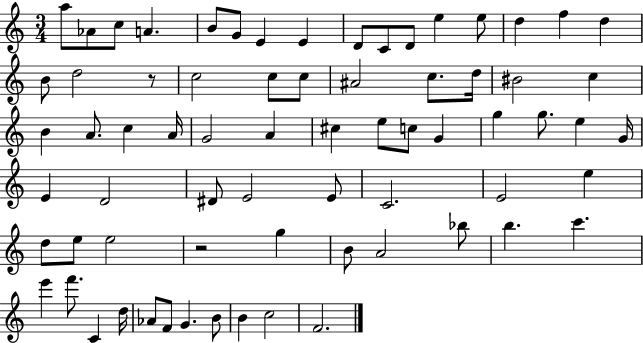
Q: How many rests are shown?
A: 2